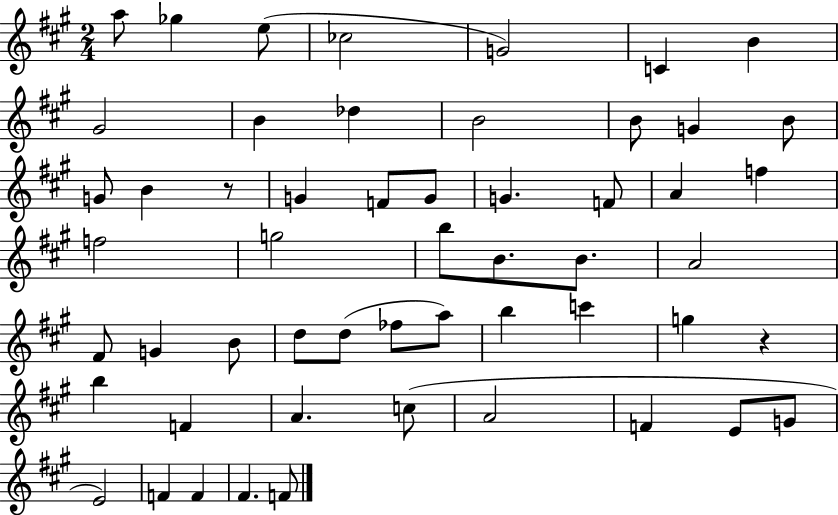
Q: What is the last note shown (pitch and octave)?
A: F4